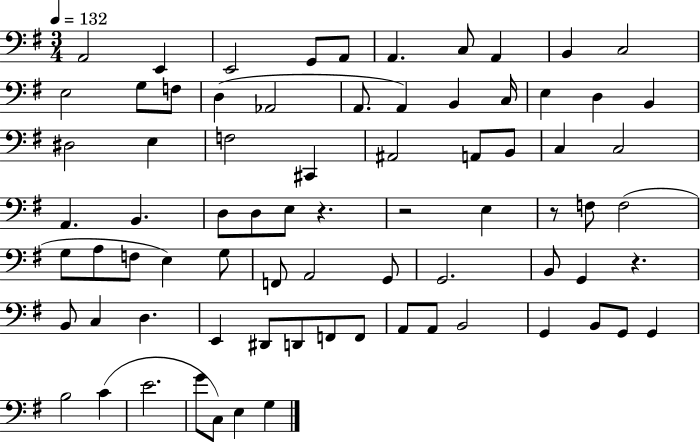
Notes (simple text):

A2/h E2/q E2/h G2/e A2/e A2/q. C3/e A2/q B2/q C3/h E3/h G3/e F3/e D3/q Ab2/h A2/e. A2/q B2/q C3/s E3/q D3/q B2/q D#3/h E3/q F3/h C#2/q A#2/h A2/e B2/e C3/q C3/h A2/q. B2/q. D3/e D3/e E3/e R/q. R/h E3/q R/e F3/e F3/h G3/e A3/e F3/e E3/q G3/e F2/e A2/h G2/e G2/h. B2/e G2/q R/q. B2/e C3/q D3/q. E2/q D#2/e D2/e F2/e F2/e A2/e A2/e B2/h G2/q B2/e G2/e G2/q B3/h C4/q E4/h. G4/e C3/e E3/q G3/q